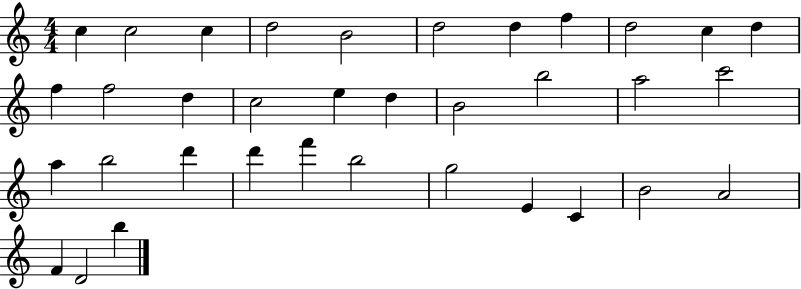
{
  \clef treble
  \numericTimeSignature
  \time 4/4
  \key c \major
  c''4 c''2 c''4 | d''2 b'2 | d''2 d''4 f''4 | d''2 c''4 d''4 | \break f''4 f''2 d''4 | c''2 e''4 d''4 | b'2 b''2 | a''2 c'''2 | \break a''4 b''2 d'''4 | d'''4 f'''4 b''2 | g''2 e'4 c'4 | b'2 a'2 | \break f'4 d'2 b''4 | \bar "|."
}